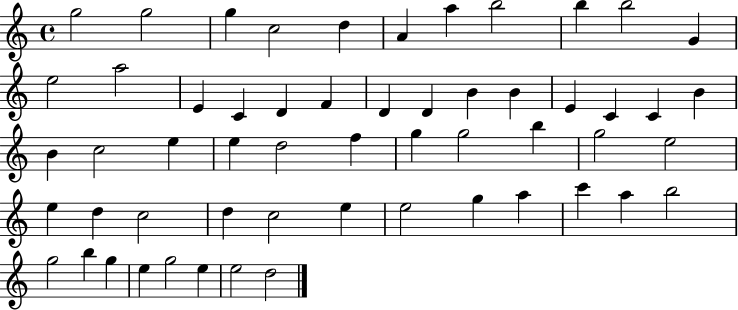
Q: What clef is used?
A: treble